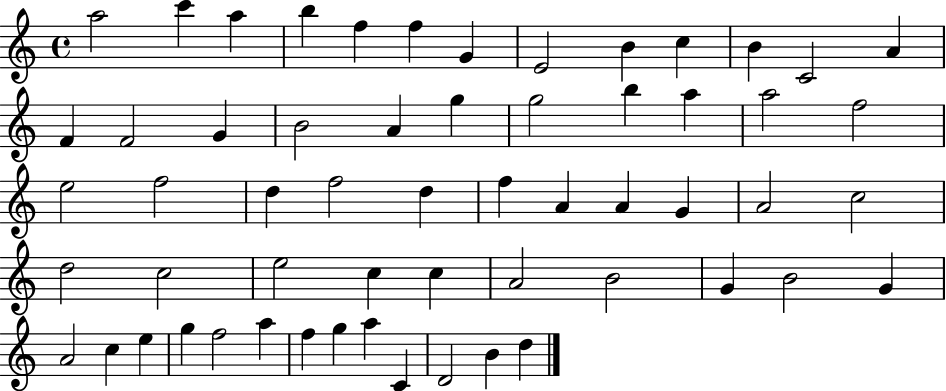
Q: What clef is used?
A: treble